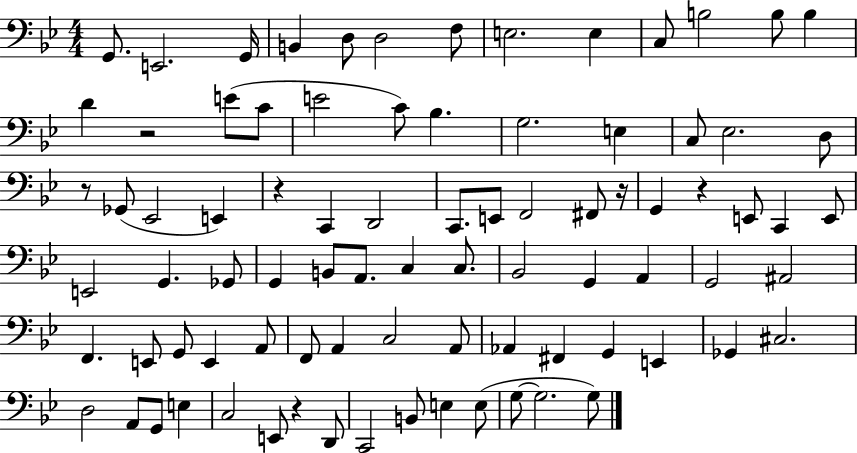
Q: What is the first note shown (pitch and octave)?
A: G2